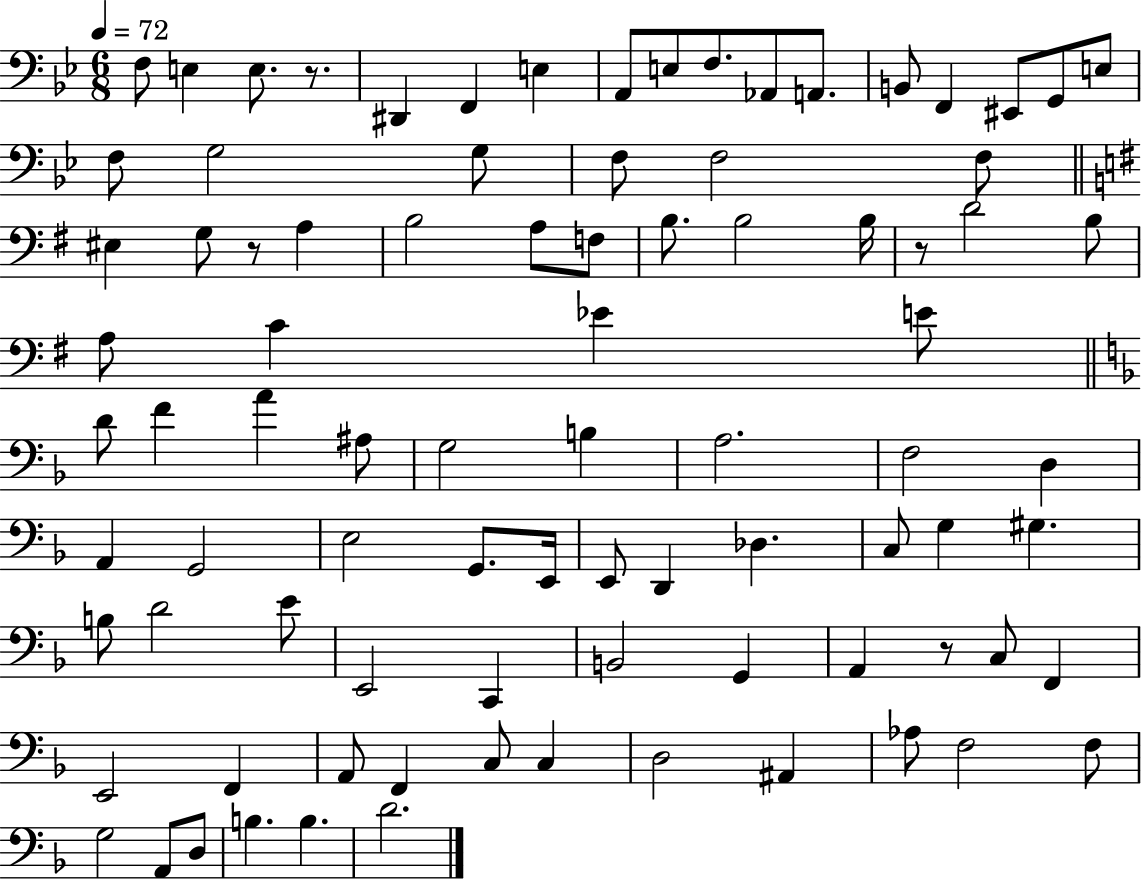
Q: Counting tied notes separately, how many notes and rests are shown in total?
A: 88